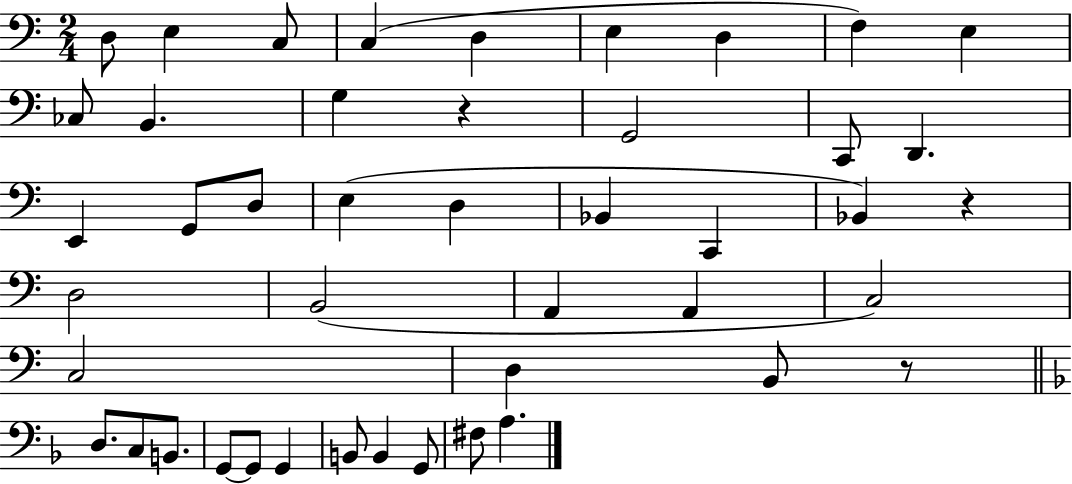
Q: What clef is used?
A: bass